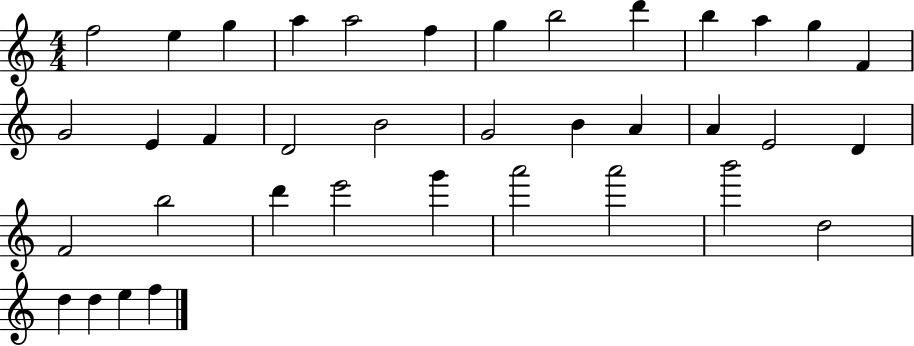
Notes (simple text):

F5/h E5/q G5/q A5/q A5/h F5/q G5/q B5/h D6/q B5/q A5/q G5/q F4/q G4/h E4/q F4/q D4/h B4/h G4/h B4/q A4/q A4/q E4/h D4/q F4/h B5/h D6/q E6/h G6/q A6/h A6/h B6/h D5/h D5/q D5/q E5/q F5/q